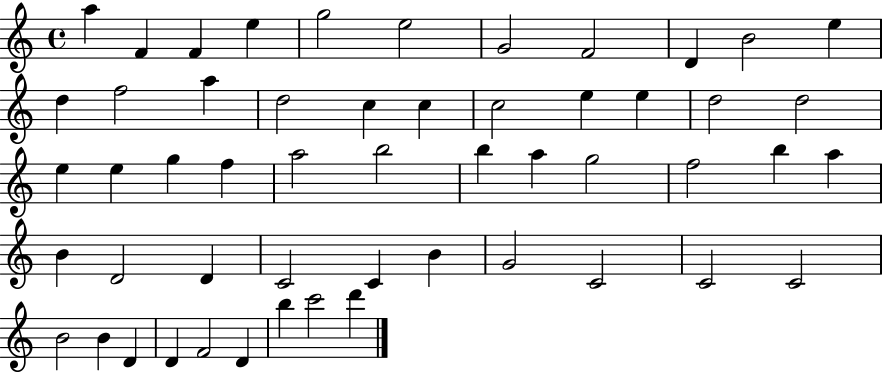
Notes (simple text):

A5/q F4/q F4/q E5/q G5/h E5/h G4/h F4/h D4/q B4/h E5/q D5/q F5/h A5/q D5/h C5/q C5/q C5/h E5/q E5/q D5/h D5/h E5/q E5/q G5/q F5/q A5/h B5/h B5/q A5/q G5/h F5/h B5/q A5/q B4/q D4/h D4/q C4/h C4/q B4/q G4/h C4/h C4/h C4/h B4/h B4/q D4/q D4/q F4/h D4/q B5/q C6/h D6/q